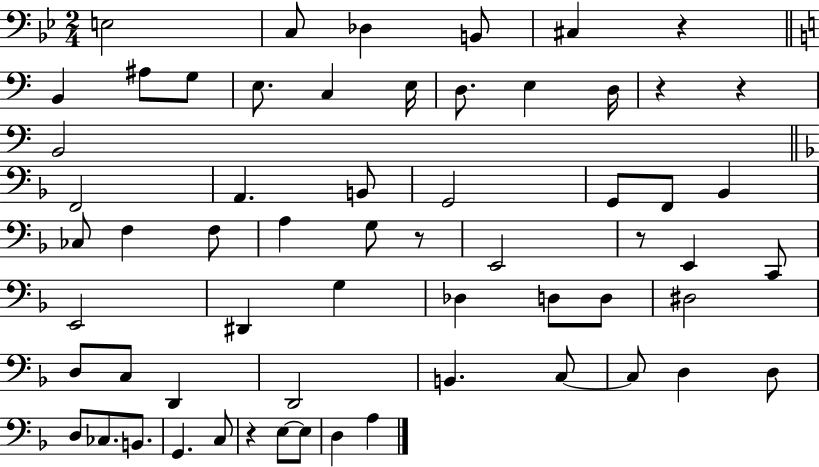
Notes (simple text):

E3/h C3/e Db3/q B2/e C#3/q R/q B2/q A#3/e G3/e E3/e. C3/q E3/s D3/e. E3/q D3/s R/q R/q B2/h F2/h A2/q. B2/e G2/h G2/e F2/e Bb2/q Cb3/e F3/q F3/e A3/q G3/e R/e E2/h R/e E2/q C2/e E2/h D#2/q G3/q Db3/q D3/e D3/e D#3/h D3/e C3/e D2/q D2/h B2/q. C3/e C3/e D3/q D3/e D3/e Cb3/e. B2/e. G2/q. C3/e R/q E3/e E3/e D3/q A3/q